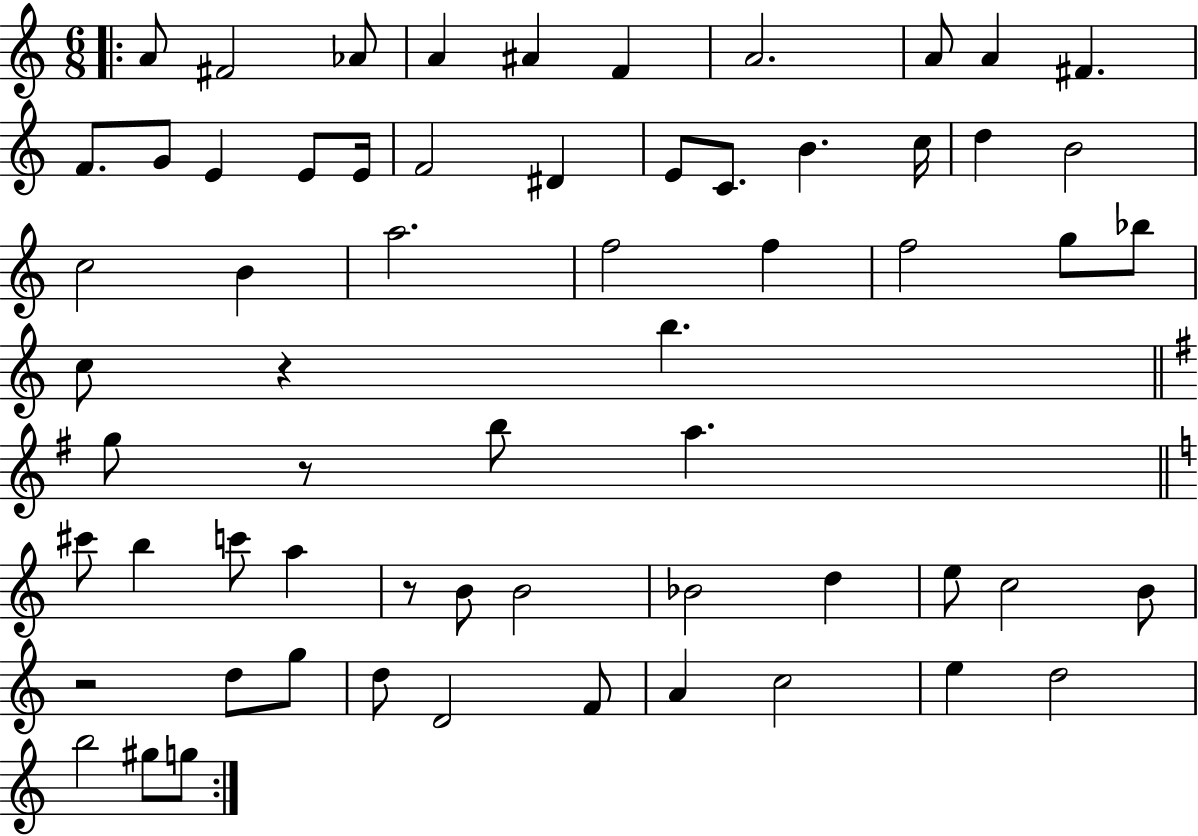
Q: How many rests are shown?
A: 4